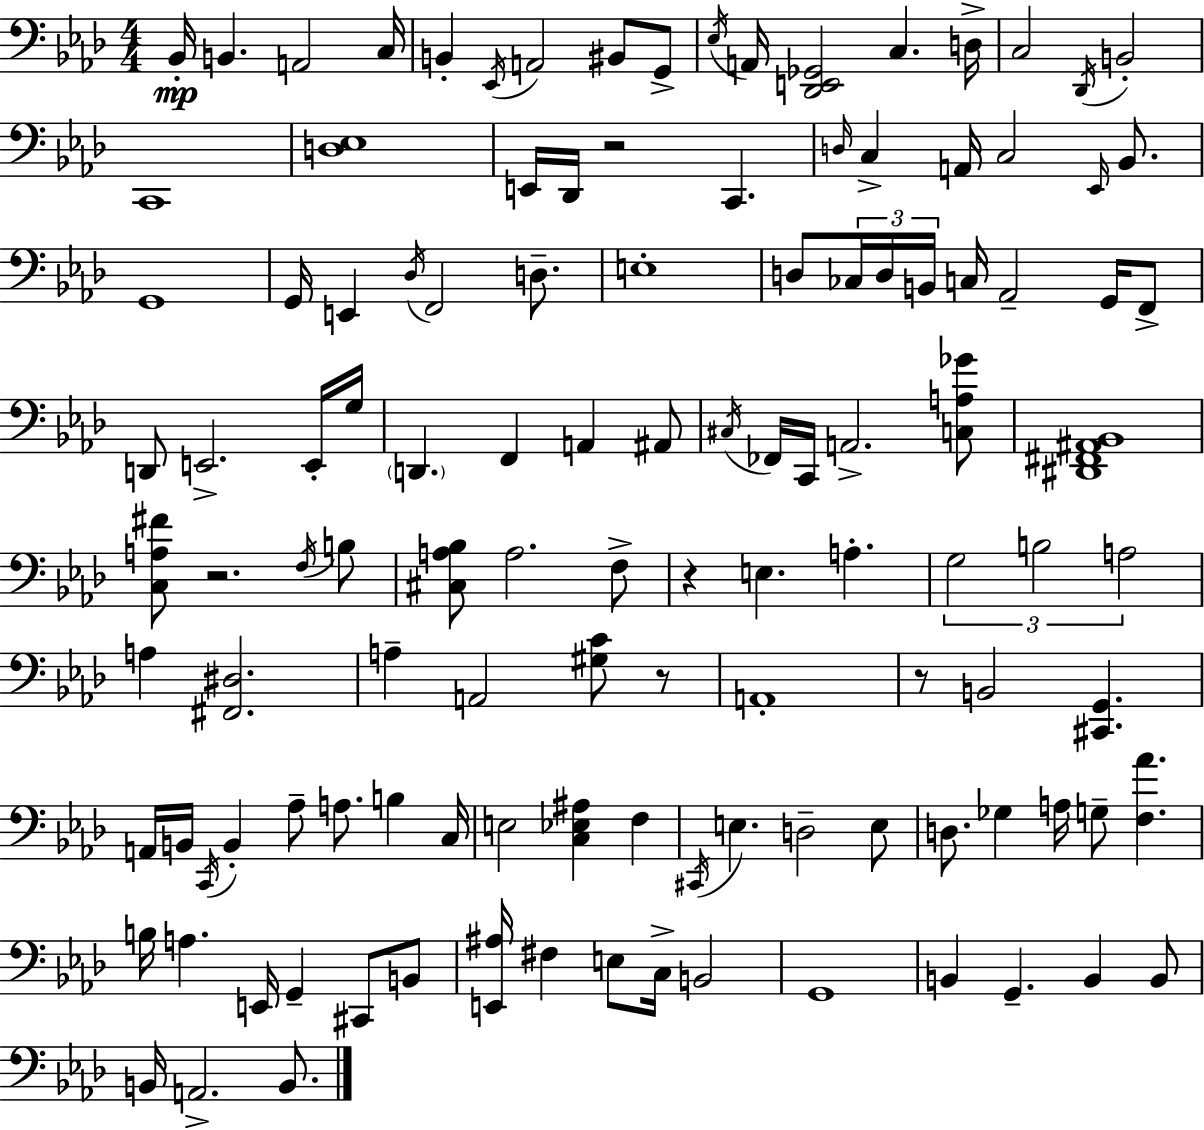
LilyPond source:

{
  \clef bass
  \numericTimeSignature
  \time 4/4
  \key f \minor
  bes,16-.\mp b,4. a,2 c16 | b,4-. \acciaccatura { ees,16 } a,2 bis,8 g,8-> | \acciaccatura { ees16 } a,16 <des, e, ges,>2 c4. d16-> | c2 \acciaccatura { des,16 } b,2-. | \break c,1 | <d ees>1 | e,16 des,16 r2 c,4. | \grace { d16 } c4-> a,16 c2 \grace { ees,16 } bes,8. | \break g,1 | g,16 e,4 \acciaccatura { des16 } f,2 d8.-- | e1-. | d8 \tuplet 3/2 { ces16 d16 b,16 } c16 aes,2-- g,16 f,8-> | \break d,8 e,2.-> e,16-. g16 | \parenthesize d,4. f,4 a,4 ais,8 | \acciaccatura { cis16 } fes,16 c,16 a,2.-> <c a ges'>8 | <dis, fis, ais, bes,>1 | \break <c a fis'>8 r2. \acciaccatura { f16 } b8 | <cis a bes>8 a2. f8-> | r4 e4. a4.-. | \tuplet 3/2 { g2 b2 a2 } | \break a4 <fis, dis>2. | a4-- a,2 <gis c'>8 r8 | a,1-. | r8 b,2 <cis, g,>4. | \break a,16 b,16 \acciaccatura { c,16 } b,4-. aes8-- a8. b4 c16 | e2 <c ees ais>4 f4 | \acciaccatura { cis,16 } e4. d2-- e8 | d8. ges4 a16 g8-- <f aes'>4. | \break b16 a4. e,16 g,4-- cis,8 b,8 | <e, ais>16 fis4 e8 c16-> b,2 | g,1 | b,4 g,4.-- b,4 b,8 | \break b,16 a,2.-> b,8. | \bar "|."
}